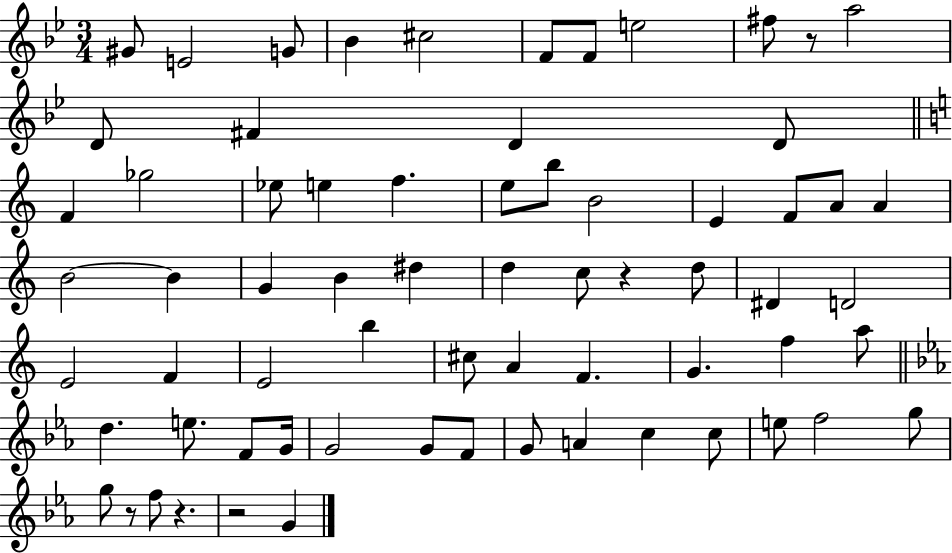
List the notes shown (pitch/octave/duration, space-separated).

G#4/e E4/h G4/e Bb4/q C#5/h F4/e F4/e E5/h F#5/e R/e A5/h D4/e F#4/q D4/q D4/e F4/q Gb5/h Eb5/e E5/q F5/q. E5/e B5/e B4/h E4/q F4/e A4/e A4/q B4/h B4/q G4/q B4/q D#5/q D5/q C5/e R/q D5/e D#4/q D4/h E4/h F4/q E4/h B5/q C#5/e A4/q F4/q. G4/q. F5/q A5/e D5/q. E5/e. F4/e G4/s G4/h G4/e F4/e G4/e A4/q C5/q C5/e E5/e F5/h G5/e G5/e R/e F5/e R/q. R/h G4/q